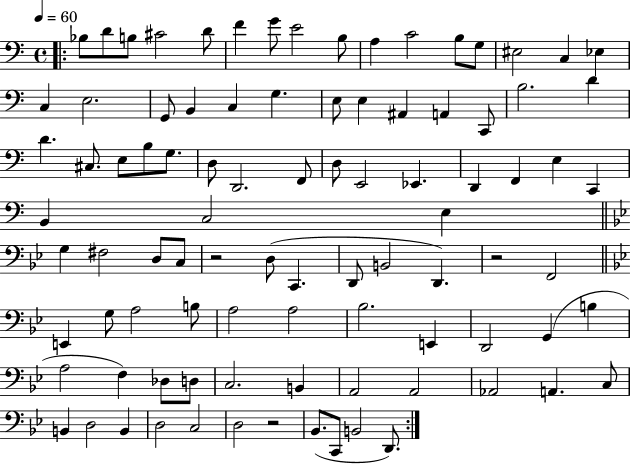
{
  \clef bass
  \time 4/4
  \defaultTimeSignature
  \key c \major
  \tempo 4 = 60
  \repeat volta 2 { \bar ".|:" bes8 d'8 b8 cis'2 d'8 | f'4 g'8 e'2 b8 | a4 c'2 b8 g8 | eis2 c4 ees4 | \break c4 e2. | g,8 b,4 c4 g4. | e8 e4 ais,4 a,4 c,8 | b2. d'4 | \break d'4. cis8. e8 b8 g8. | d8 d,2. f,8 | d8 e,2 ees,4. | d,4 f,4 e4 c,4 | \break b,4 c2 e4 | \bar "||" \break \key bes \major g4 fis2 d8 c8 | r2 d8( c,4. | d,8 b,2 d,4.) | r2 f,2 | \break \bar "||" \break \key bes \major e,4 g8 a2 b8 | a2 a2 | bes2. e,4 | d,2 g,4( b4 | \break a2 f4) des8 d8 | c2. b,4 | a,2 a,2 | aes,2 a,4. c8 | \break b,4 d2 b,4 | d2 c2 | d2 r2 | bes,8.( c,8 b,2 d,8.) | \break }
}